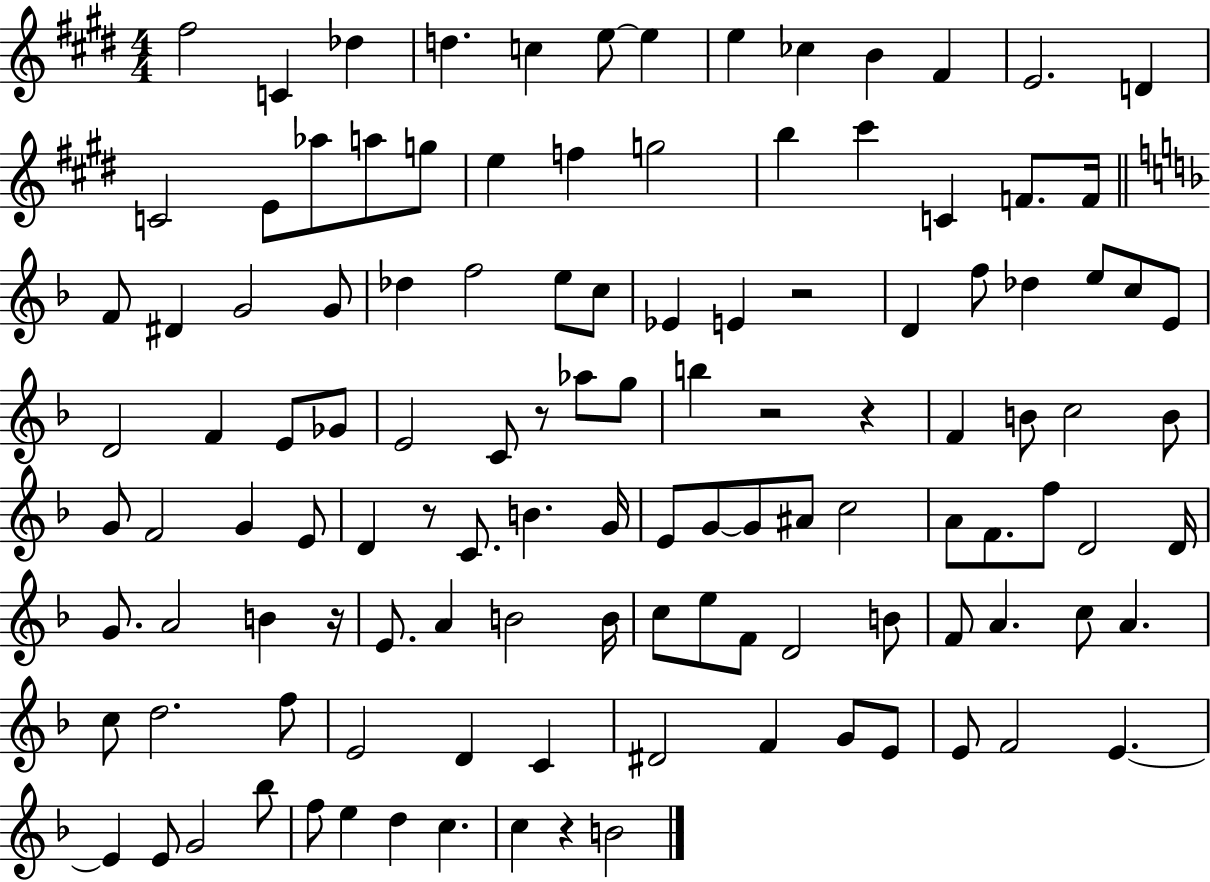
X:1
T:
M:4/4
L:1/8
K:E
f4 =C2 _d2 | =d3 =c2 e- e2 | e2 _c2 B2 F2 | E6 =D2 |
=C4 E _a =a =g | e2 =f2 =g4 | b2 c'2 =C2 =F3/2 =F/2 ||
K:F
F ^D2 G4 G | _d2 f4 e c | _E2 =E2 z4 | D2 f _d2 e c E |
D4 F2 E _G | E4 C z _a g | =b2 z4 z2 | F2 =B c4 =B |
G F4 G2 E | D2 z C3/2 =B3 G/2 | E G- G ^A c4 | A F3/2 f D4 D/2 |
G3/2 A4 =B2 z/2 | E3/2 A2 =B4 =B/2 | c e F D4 =B | F A3 c A3 |
c d6 f | E4 D2 C2 | ^D4 F2 G E | E F4 E3- |
E2 E G4 b | f e2 d2 c3 | c2 z2 =B4 |]